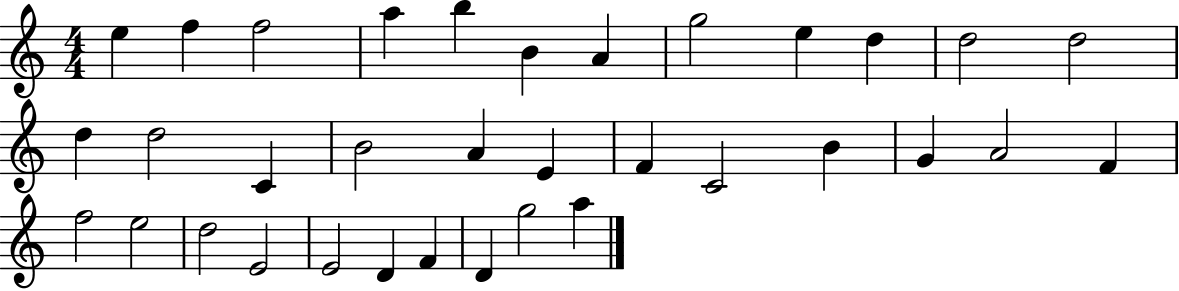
E5/q F5/q F5/h A5/q B5/q B4/q A4/q G5/h E5/q D5/q D5/h D5/h D5/q D5/h C4/q B4/h A4/q E4/q F4/q C4/h B4/q G4/q A4/h F4/q F5/h E5/h D5/h E4/h E4/h D4/q F4/q D4/q G5/h A5/q